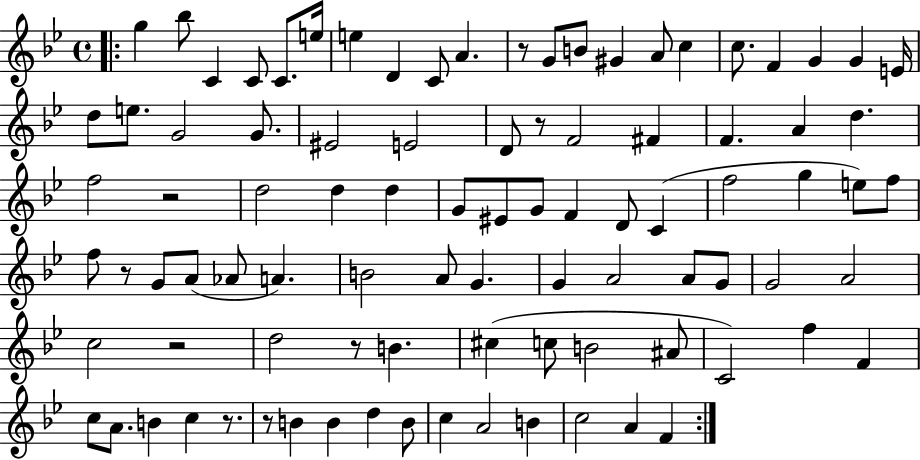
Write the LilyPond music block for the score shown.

{
  \clef treble
  \time 4/4
  \defaultTimeSignature
  \key bes \major
  \repeat volta 2 { \bar ".|:" g''4 bes''8 c'4 c'8 c'8. e''16 | e''4 d'4 c'8 a'4. | r8 g'8 b'8 gis'4 a'8 c''4 | c''8. f'4 g'4 g'4 e'16 | \break d''8 e''8. g'2 g'8. | eis'2 e'2 | d'8 r8 f'2 fis'4 | f'4. a'4 d''4. | \break f''2 r2 | d''2 d''4 d''4 | g'8 eis'8 g'8 f'4 d'8 c'4( | f''2 g''4 e''8) f''8 | \break f''8 r8 g'8 a'8( aes'8 a'4.) | b'2 a'8 g'4. | g'4 a'2 a'8 g'8 | g'2 a'2 | \break c''2 r2 | d''2 r8 b'4. | cis''4( c''8 b'2 ais'8 | c'2) f''4 f'4 | \break c''8 a'8. b'4 c''4 r8. | r8 b'4 b'4 d''4 b'8 | c''4 a'2 b'4 | c''2 a'4 f'4 | \break }
}